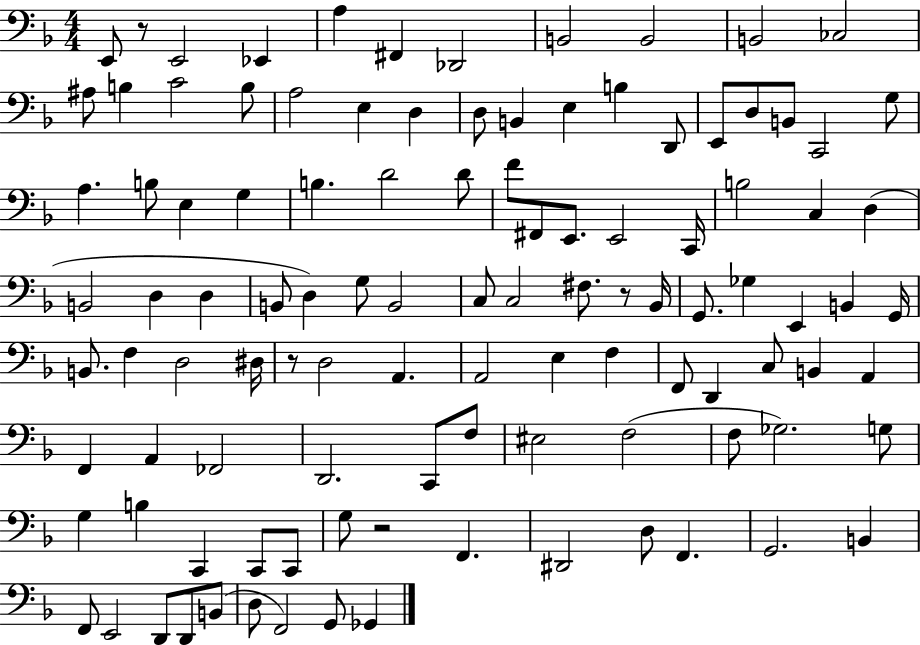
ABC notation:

X:1
T:
M:4/4
L:1/8
K:F clef=bass
E,, z E,,4 _E,,2 | A,2 ^F,,2 _D,,4 | =B,,4 =B,,4 | =B,,4 _C,4 |
^A, =B,2 C4 =B, | A,4 E,2 D,2 | D, =B,,2 E,2 =B,2 D,, | E,, D, =B,, C,,4 G, |
A,3 =B, E,2 G,2 | =B,3 D4 D | F ^F,, E,,3/2 E,,4 C,,/2 | =B,4 C,2 (D,2 |
=B,,4 D,2 D,2 | =B,, D,2) G, =B,,4 | C, C,4 ^F,3/2 z B,,/2 | G,,3/2 _G,2 E,,2 =B,,2 =G,,/2 |
=B,,3/2 F,2 D,4 ^D,/2 | z D,4 A,,3 | A,,4 E,2 F,2 | F,, D,,2 C, =B,,2 A,,2 |
F,,2 A,,2 _F,,4 | D,,6 C,, F, | ^E,4 (F,4 | F, _G,6) =G, |
G,2 =B,2 C,,2 C,, C,, | G, z4 F,,3 | ^D,,4 =D, F,,3 | G,,6 =B,,2 |
F,, E,,4 D,, D,, (=B,, | D, F,,4) G,, _G,,2 |]